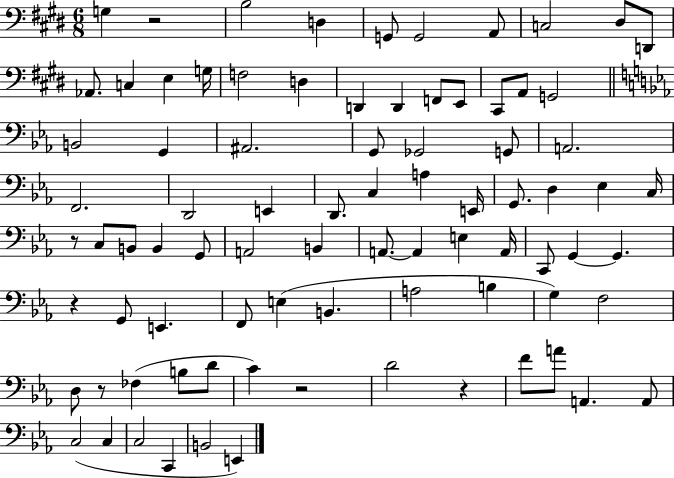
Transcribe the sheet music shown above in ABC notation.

X:1
T:
M:6/8
L:1/8
K:E clef=bass
=G,2 z4 | B,4 =D,2 | =G,, =G,,4 A,, | =C,4 D, =D,, |
_A,,3/2 =C,2 E,2 =G,/2 | =F,4 =D,2 | =D,,2 =D,,2 =F,, E,, | C,, A,, =G,,4 ||
K:Eb clef=bass
=B,,4 G,,2 | ^A,,6 | G,, _G,,4 =G,, | =A,,6 |
F,,6 | D,,4 =E,,2 | D,,3/2 C,2 =A,2 =E,,/2 | G,,3/2 D,2 E,2 C,/2 |
z C, =B,, =B,,2 G,, | =A,,4 =B,,2 | =A,,3/2- =A,,2 =E,2 =A,,/2 | C,, G,,2- G,,3 |
z2 G,, =E,,3 | F,, (=E,2 =B,,3 | =A,4 =B,2 | G,2) F,4 |
D, z (_F,2 =B, D | C2) z4 | D4 z2 | F =A =A,,3 =A,, |
(C,4 C,2 | C,4 C,,2 | =B,,4 =E,,2) |]